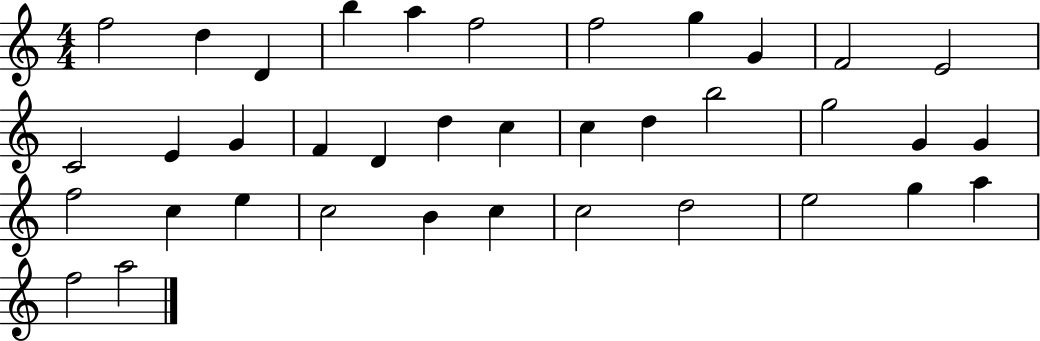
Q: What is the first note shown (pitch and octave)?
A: F5